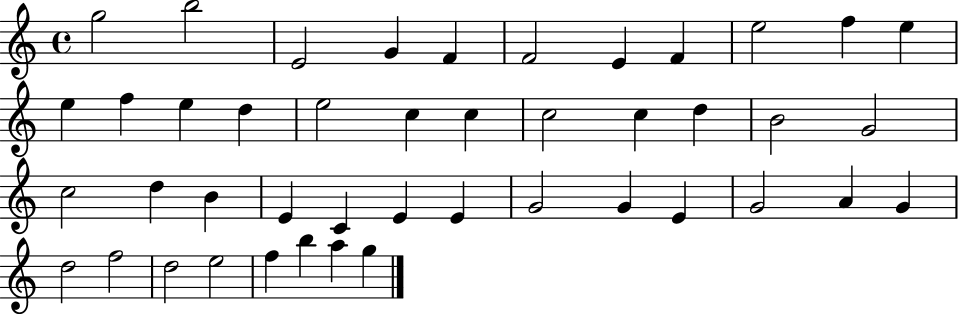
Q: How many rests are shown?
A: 0